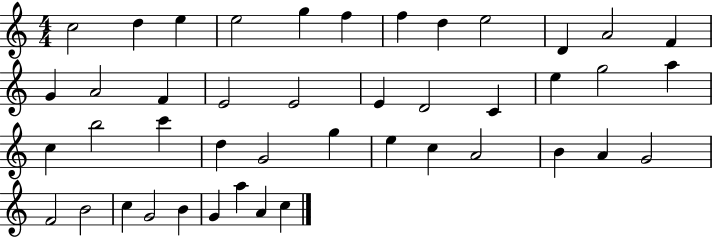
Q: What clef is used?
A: treble